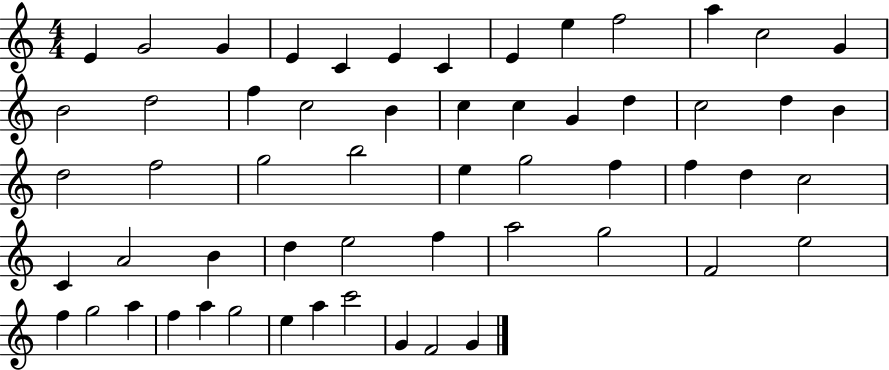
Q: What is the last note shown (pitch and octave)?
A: G4